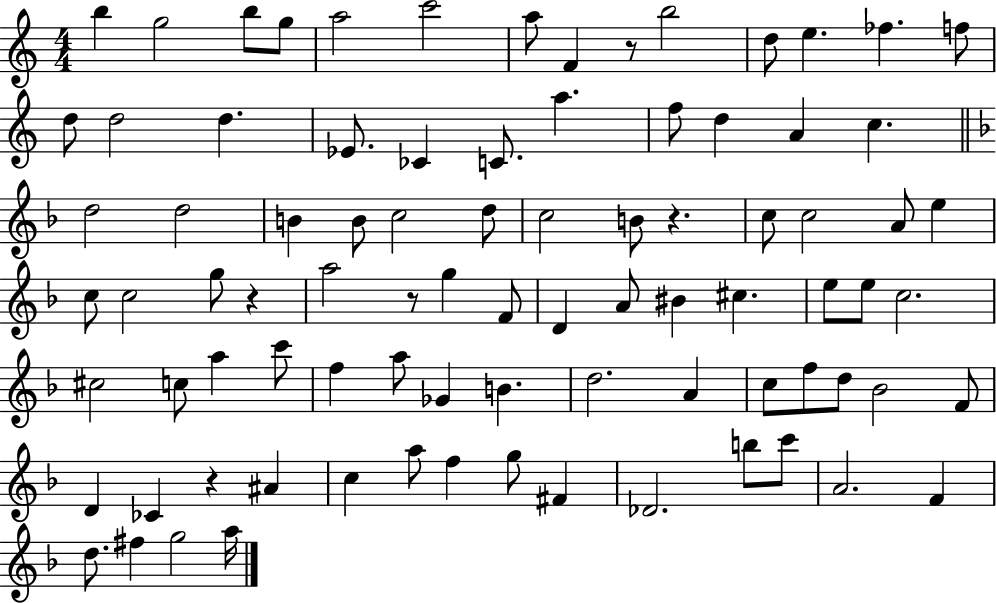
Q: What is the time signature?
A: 4/4